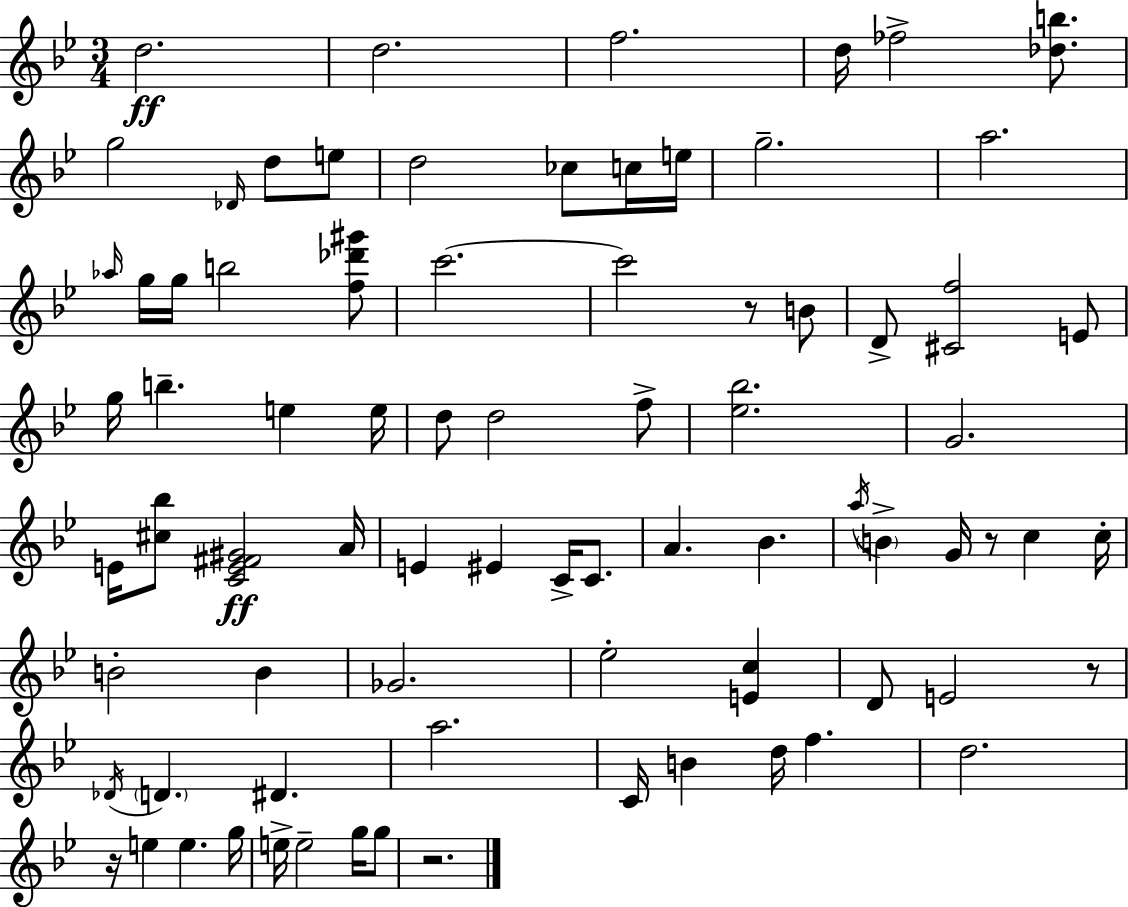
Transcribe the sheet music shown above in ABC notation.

X:1
T:
M:3/4
L:1/8
K:Bb
!ff!d6 | d6 | f6 | d/2 !accent!_f4 [_d=b]3/2 |
g4 {_D/2} =d =e | d4 _c =c/2 =e/2 | !tenuto!g6 | a6 |
{_a/2} g/2 g/2 =b4 [f_d'^g'] | c'6- | c'4 z =B | !accent!D [^Cf]4 =E |
g/2 !tenuto!=b3 =e2 =e/2 | d d4 !accent!f | [eb]6 | G6 |
=E/2 [^cb] !ff![=C=E^F^G]4 A/2 | =E2 ^E2 !accent!C/2 C3/2 | A3 B3 | {/a/2} !accent!=B2 G/2 z c2 .c/2 |
.=B4 =B2 | _G6 | .e4 [=Ec]2 | D =E4 z |
{/_D/2} =D3 ^D3 | a6 | C/2 =B2 d/2 f3 | d6 |
z/2 =e2 =e3 g/2 | !accent!=e/2 !tenuto!=e4 g/2 g | z6 |]